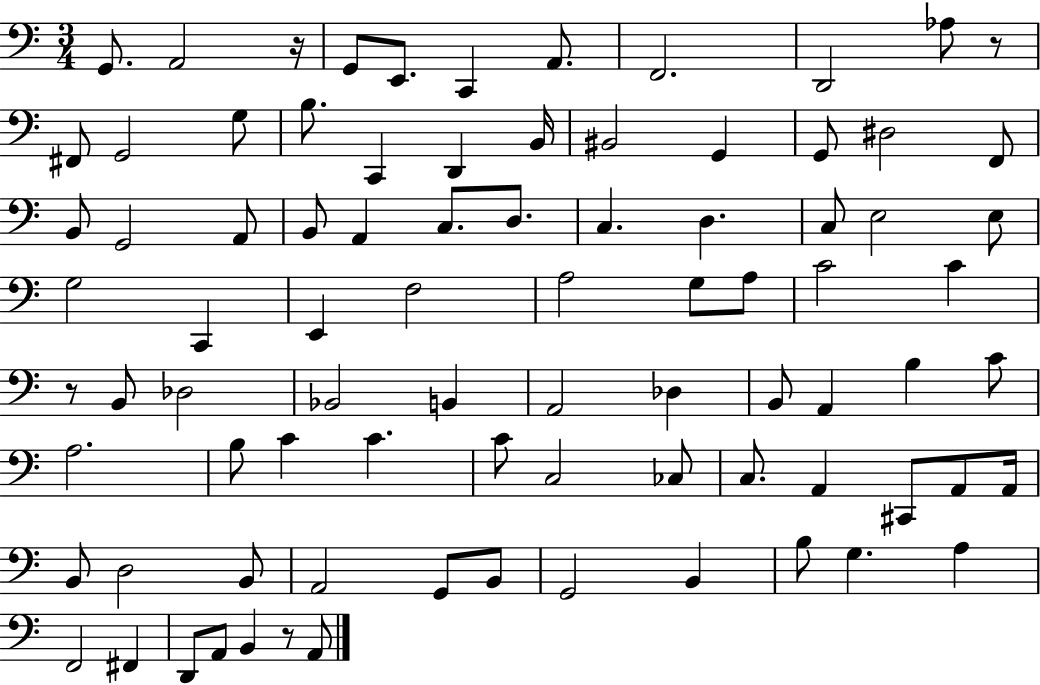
G2/e. A2/h R/s G2/e E2/e. C2/q A2/e. F2/h. D2/h Ab3/e R/e F#2/e G2/h G3/e B3/e. C2/q D2/q B2/s B#2/h G2/q G2/e D#3/h F2/e B2/e G2/h A2/e B2/e A2/q C3/e. D3/e. C3/q. D3/q. C3/e E3/h E3/e G3/h C2/q E2/q F3/h A3/h G3/e A3/e C4/h C4/q R/e B2/e Db3/h Bb2/h B2/q A2/h Db3/q B2/e A2/q B3/q C4/e A3/h. B3/e C4/q C4/q. C4/e C3/h Cb3/e C3/e. A2/q C#2/e A2/e A2/s B2/e D3/h B2/e A2/h G2/e B2/e G2/h B2/q B3/e G3/q. A3/q F2/h F#2/q D2/e A2/e B2/q R/e A2/e